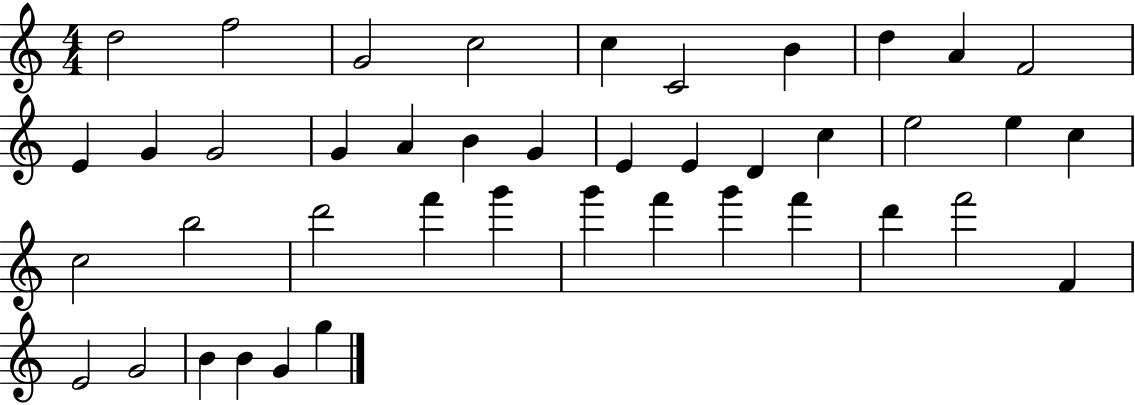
D5/h F5/h G4/h C5/h C5/q C4/h B4/q D5/q A4/q F4/h E4/q G4/q G4/h G4/q A4/q B4/q G4/q E4/q E4/q D4/q C5/q E5/h E5/q C5/q C5/h B5/h D6/h F6/q G6/q G6/q F6/q G6/q F6/q D6/q F6/h F4/q E4/h G4/h B4/q B4/q G4/q G5/q